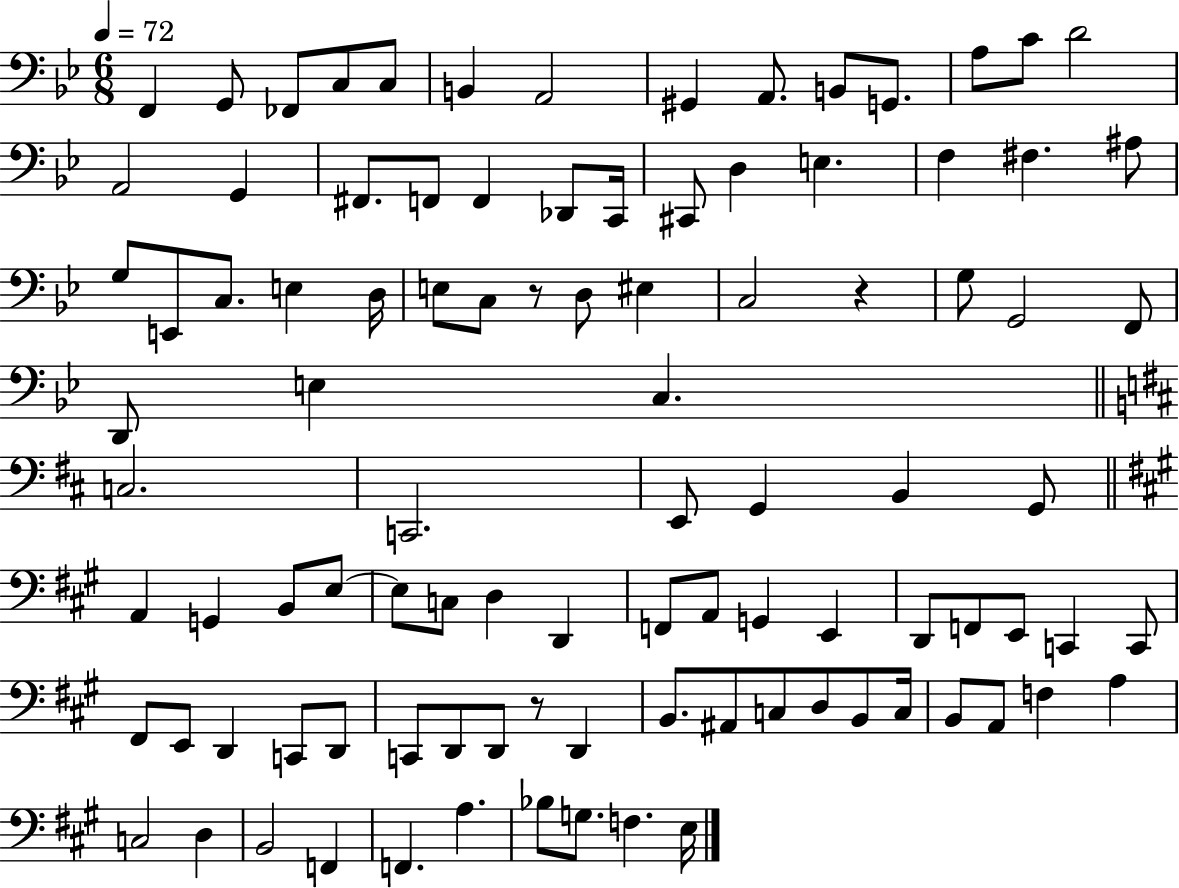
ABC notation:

X:1
T:
M:6/8
L:1/8
Q:1/4=72
K:Bb clef=bass
F,,2 G,, _F,, C, C, | =B,,2 A,,4 | ^G,,2 A,,3/2 =B,, =G,,3/2 | A, C D4 |
A,,4 G,,2 | ^F,,3/2 =F,, =F,,2 _D,, C,,/2 | ^C,, D,2 =E,3 | F,2 ^F,3 ^A, |
G, =E,, C,3/2 =E,2 D,/2 | =E, C, z D, ^E,2 | C,4 z2 | G, G,,4 F,, |
D,, =E,2 C,3 ||
K:Bm clef=bass
=C,6 | =C,,6 | E,, G,,2 B,,2 G,, ||
K:A clef=bass
A,,2 =G,,2 B,, E,- | E, =C, D,2 D,,2 | =F,, A,, =G,,2 E,,2 | D,, =F,, E,, =C,,2 =C,, |
F,, E,, D,,2 =C,, D,, | =C,, D,, D,, z D,,2 | B,,3/2 ^A,, =C, D, B,, =C,/2 | B,, A,, =F,2 A,2 |
=C,4 D,2 | B,,4 =F,,2 | =F,,3 A,3 | _B, =G,3/2 =F,3 E,/2 |]